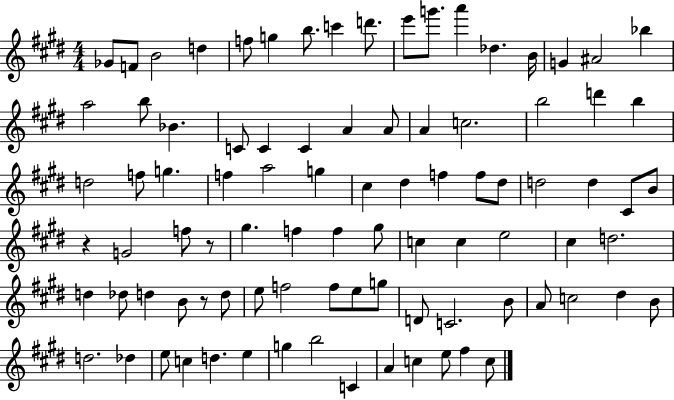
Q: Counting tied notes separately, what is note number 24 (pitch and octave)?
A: A4